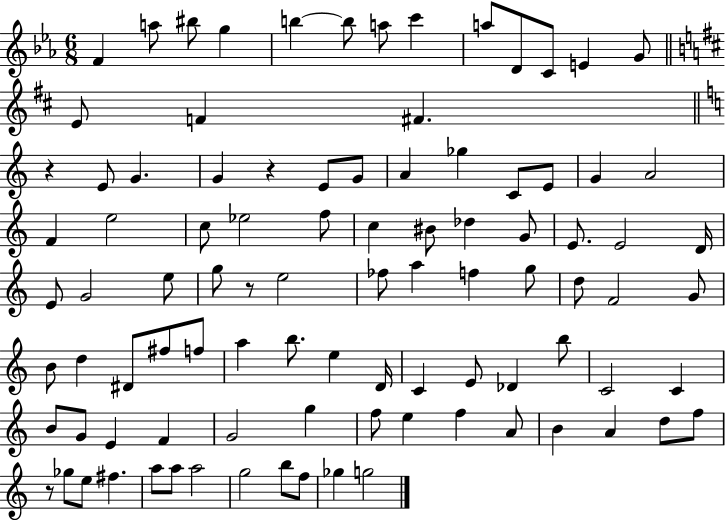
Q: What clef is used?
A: treble